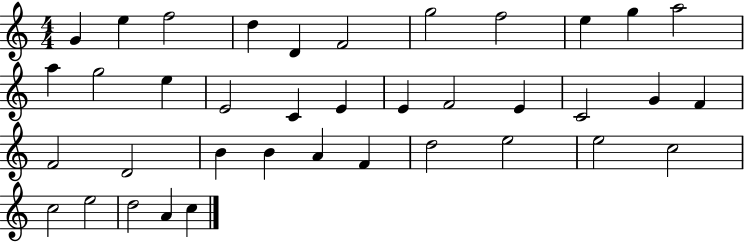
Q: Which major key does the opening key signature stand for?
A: C major